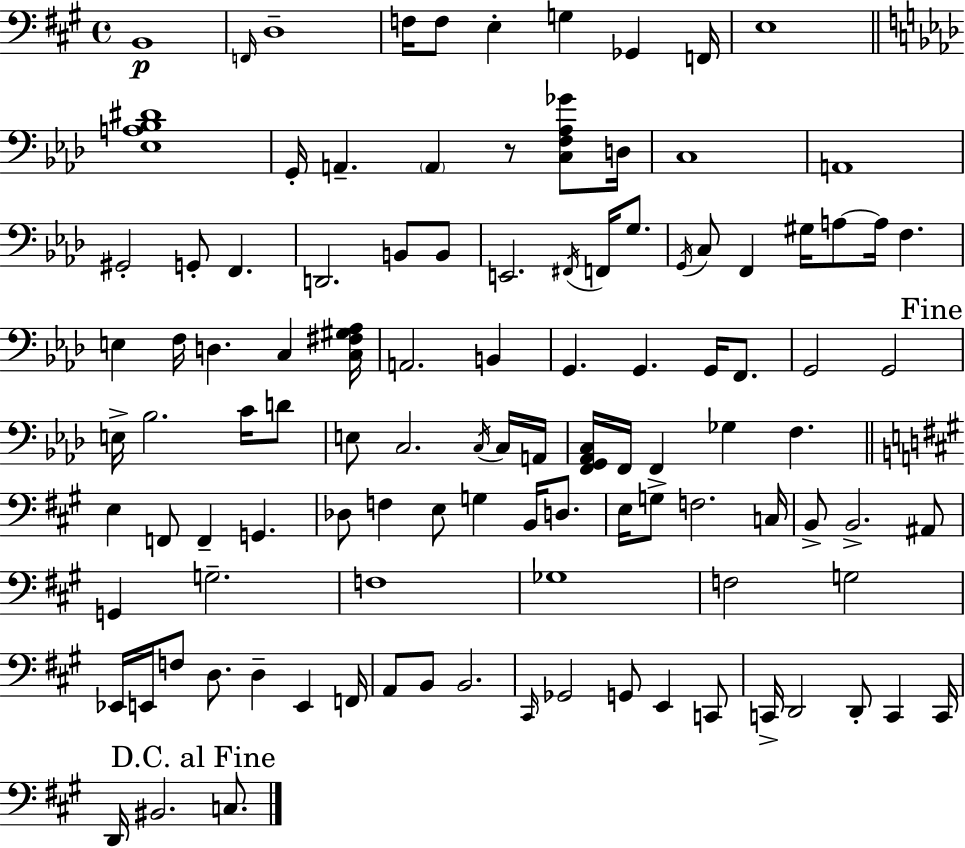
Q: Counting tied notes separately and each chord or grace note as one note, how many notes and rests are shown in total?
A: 109